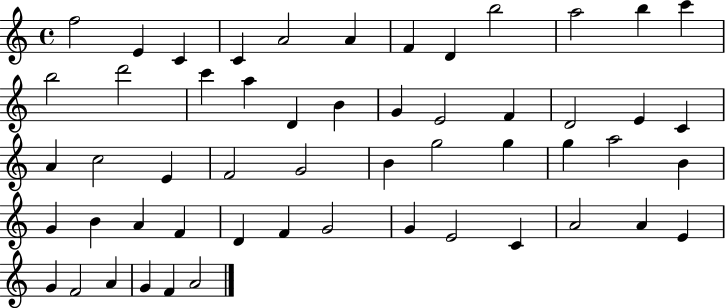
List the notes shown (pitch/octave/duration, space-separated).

F5/h E4/q C4/q C4/q A4/h A4/q F4/q D4/q B5/h A5/h B5/q C6/q B5/h D6/h C6/q A5/q D4/q B4/q G4/q E4/h F4/q D4/h E4/q C4/q A4/q C5/h E4/q F4/h G4/h B4/q G5/h G5/q G5/q A5/h B4/q G4/q B4/q A4/q F4/q D4/q F4/q G4/h G4/q E4/h C4/q A4/h A4/q E4/q G4/q F4/h A4/q G4/q F4/q A4/h